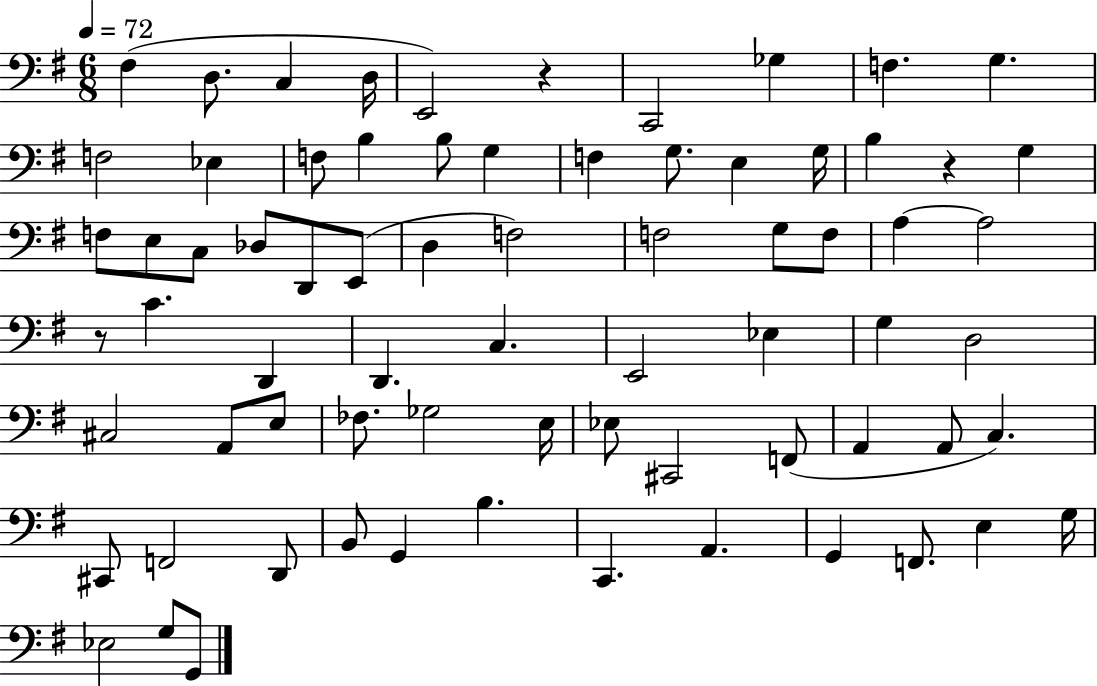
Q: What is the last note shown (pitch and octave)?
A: G2